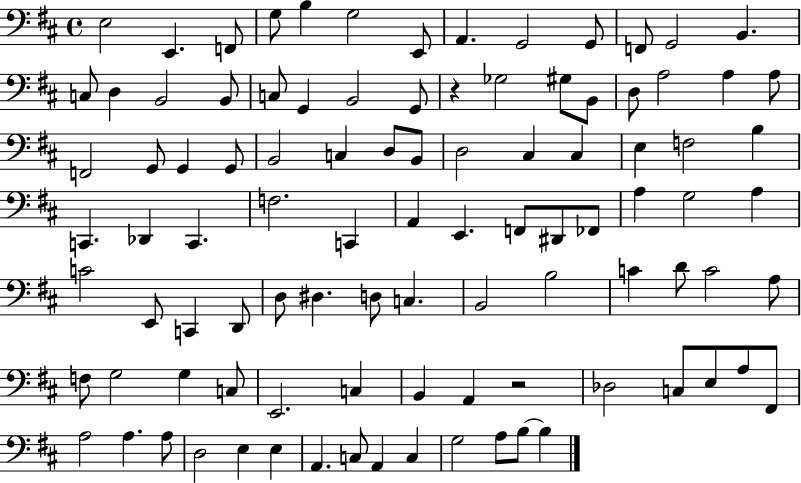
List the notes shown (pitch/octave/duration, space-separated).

E3/h E2/q. F2/e G3/e B3/q G3/h E2/e A2/q. G2/h G2/e F2/e G2/h B2/q. C3/e D3/q B2/h B2/e C3/e G2/q B2/h G2/e R/q Gb3/h G#3/e B2/e D3/e A3/h A3/q A3/e F2/h G2/e G2/q G2/e B2/h C3/q D3/e B2/e D3/h C#3/q C#3/q E3/q F3/h B3/q C2/q. Db2/q C2/q. F3/h. C2/q A2/q E2/q. F2/e D#2/e Fb2/e A3/q G3/h A3/q C4/h E2/e C2/q D2/e D3/e D#3/q. D3/e C3/q. B2/h B3/h C4/q D4/e C4/h A3/e F3/e G3/h G3/q C3/e E2/h. C3/q B2/q A2/q R/h Db3/h C3/e E3/e A3/e F#2/e A3/h A3/q. A3/e D3/h E3/q E3/q A2/q. C3/e A2/q C3/q G3/h A3/e B3/e B3/q